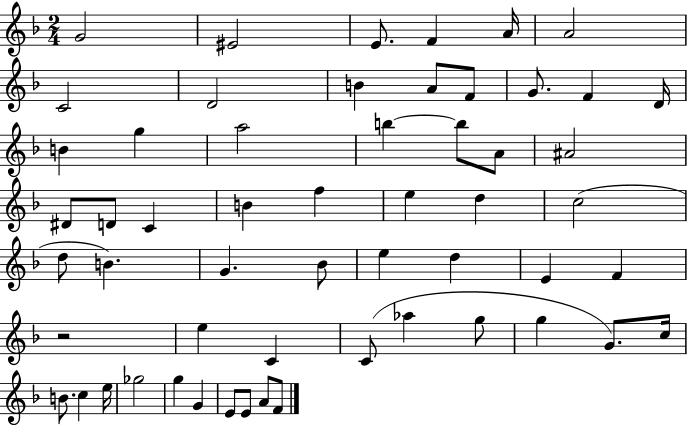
{
  \clef treble
  \numericTimeSignature
  \time 2/4
  \key f \major
  g'2 | eis'2 | e'8. f'4 a'16 | a'2 | \break c'2 | d'2 | b'4 a'8 f'8 | g'8. f'4 d'16 | \break b'4 g''4 | a''2 | b''4~ b''8 a'8 | ais'2 | \break dis'8 d'8 c'4 | b'4 f''4 | e''4 d''4 | c''2( | \break d''8 b'4.) | g'4. bes'8 | e''4 d''4 | e'4 f'4 | \break r2 | e''4 c'4 | c'8( aes''4 g''8 | g''4 g'8.) c''16 | \break b'8. c''4 e''16 | ges''2 | g''4 g'4 | e'8 e'8 a'8 f'8 | \break \bar "|."
}